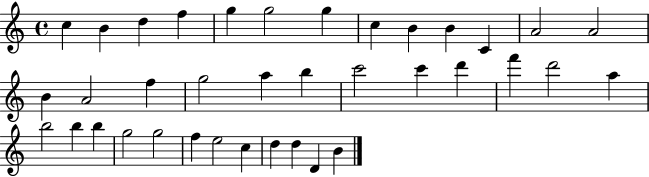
X:1
T:
M:C
L:1/8
K:C
c2 B2 d2 f2 | g2 g4 g2 | c2 B2 B2 C2 | A4 A4 |
B2 A4 f2 | g4 a2 b2 | c'4 c'2 d'2 | f'2 d'4 a2 |
b4 b2 b2 | g4 g4 | f2 e4 c2 | d2 d2 D2 B2 |]